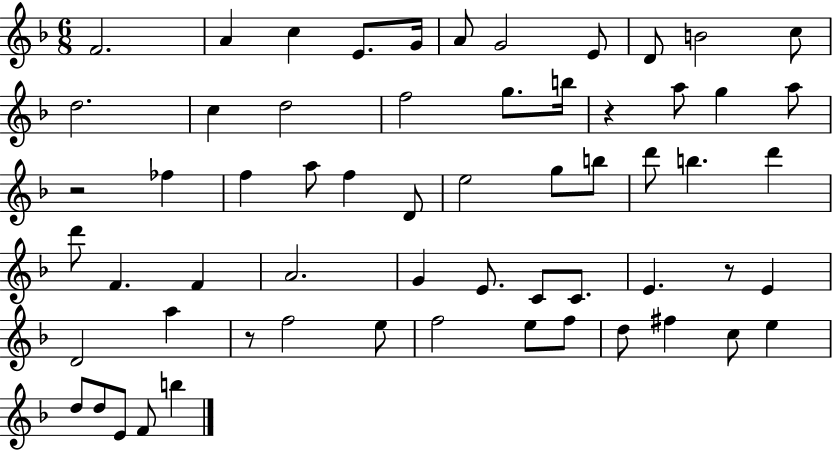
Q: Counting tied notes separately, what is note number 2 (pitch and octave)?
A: A4